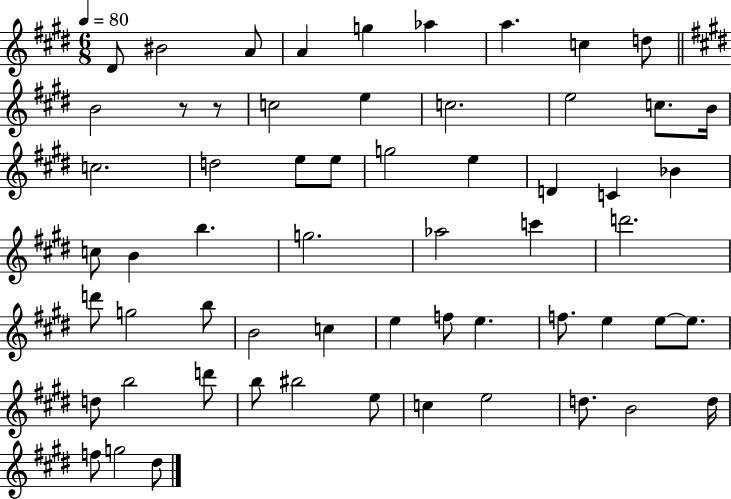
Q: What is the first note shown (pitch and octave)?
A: D#4